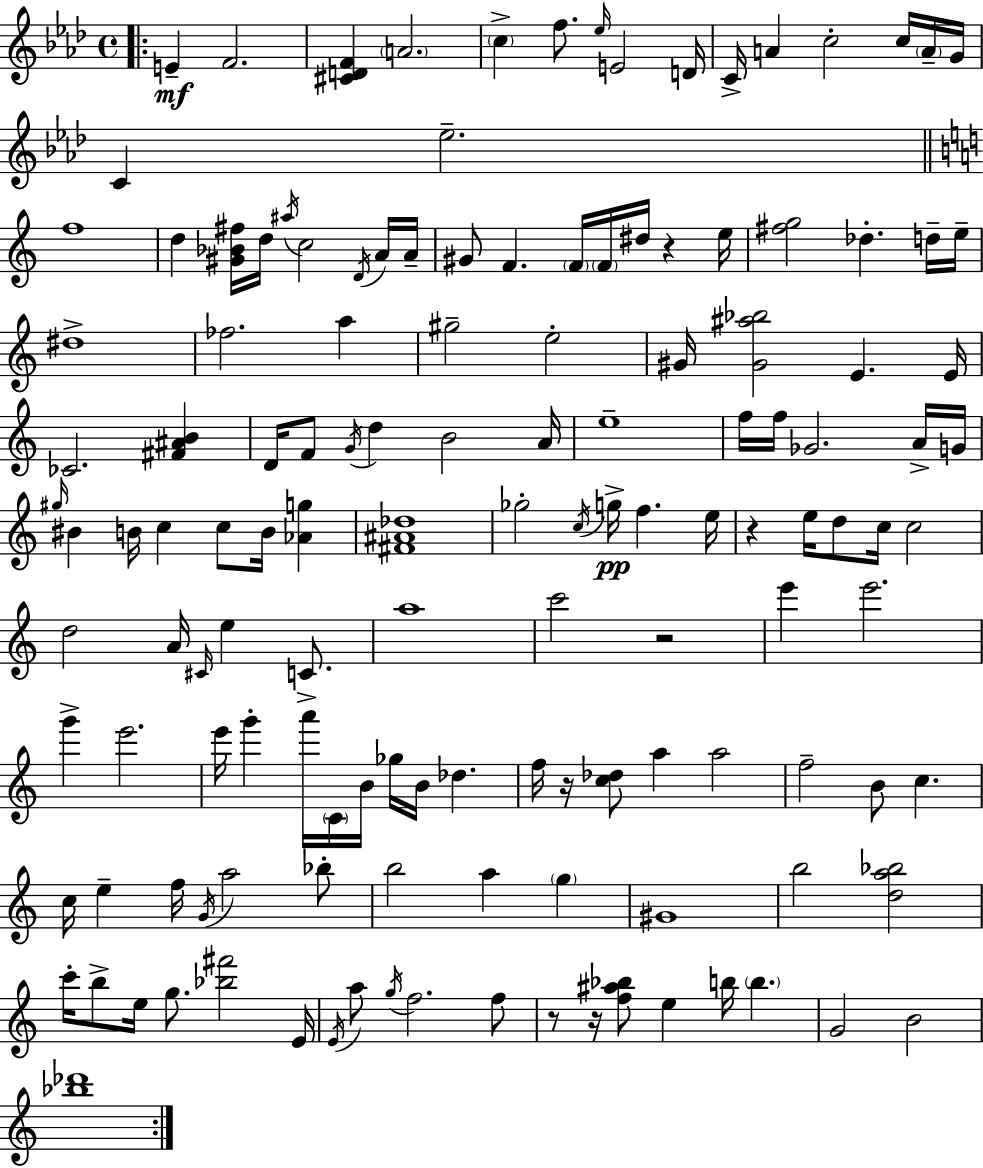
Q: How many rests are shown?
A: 6